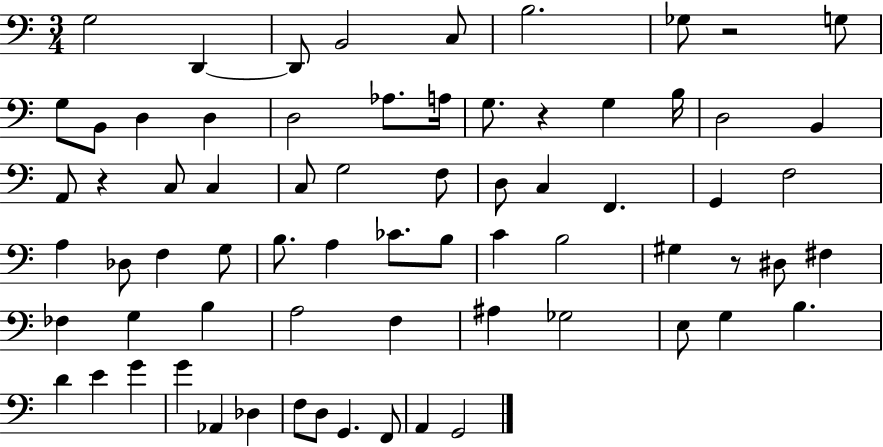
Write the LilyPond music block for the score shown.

{
  \clef bass
  \numericTimeSignature
  \time 3/4
  \key c \major
  g2 d,4~ | d,8 b,2 c8 | b2. | ges8 r2 g8 | \break g8 b,8 d4 d4 | d2 aes8. a16 | g8. r4 g4 b16 | d2 b,4 | \break a,8 r4 c8 c4 | c8 g2 f8 | d8 c4 f,4. | g,4 f2 | \break a4 des8 f4 g8 | b8. a4 ces'8. b8 | c'4 b2 | gis4 r8 dis8 fis4 | \break fes4 g4 b4 | a2 f4 | ais4 ges2 | e8 g4 b4. | \break d'4 e'4 g'4 | g'4 aes,4 des4 | f8 d8 g,4. f,8 | a,4 g,2 | \break \bar "|."
}